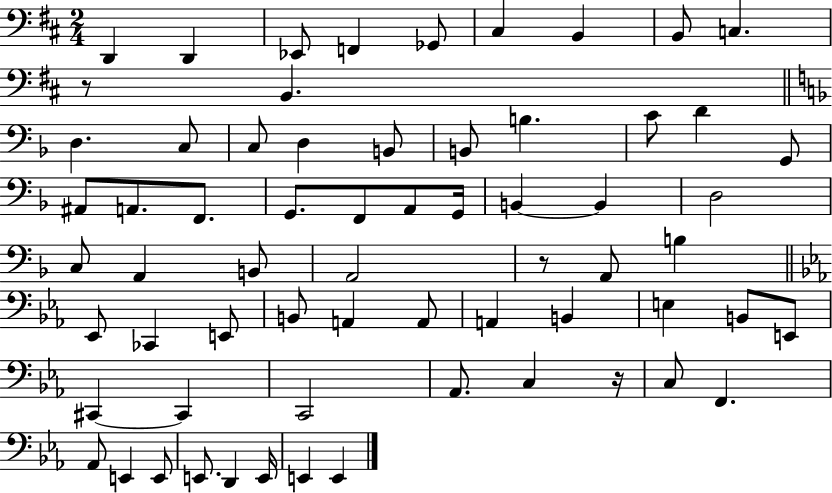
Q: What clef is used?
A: bass